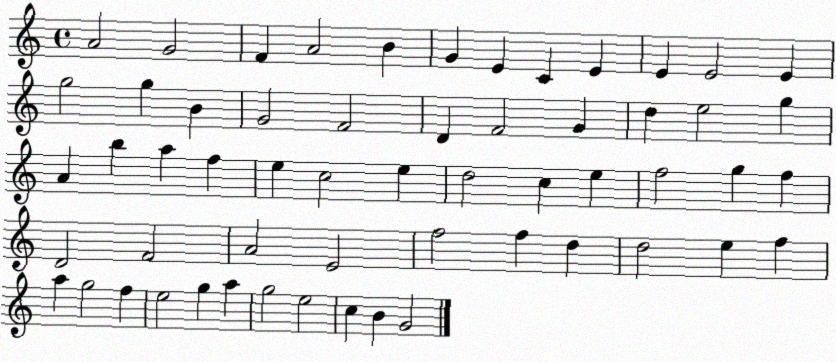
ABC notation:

X:1
T:
M:C
L:1/8
K:C
A4 G4 | F2 A4 B2 | G2 E2 C2 E2 | E2 E4 E2 |
g4 g2 B2 | G4 F4 | D2 F4 G2 | d2 e4 g2 |
A2 b2 a2 f2 | e2 c4 e2 | d4 c2 e2 | f4 g2 f2 |
D4 F4 | A4 E4 | f4 f2 d2 | d4 e2 f2 |
a2 g4 f2 | e4 g2 a2 | g4 e4 | c2 B2 G4 |]